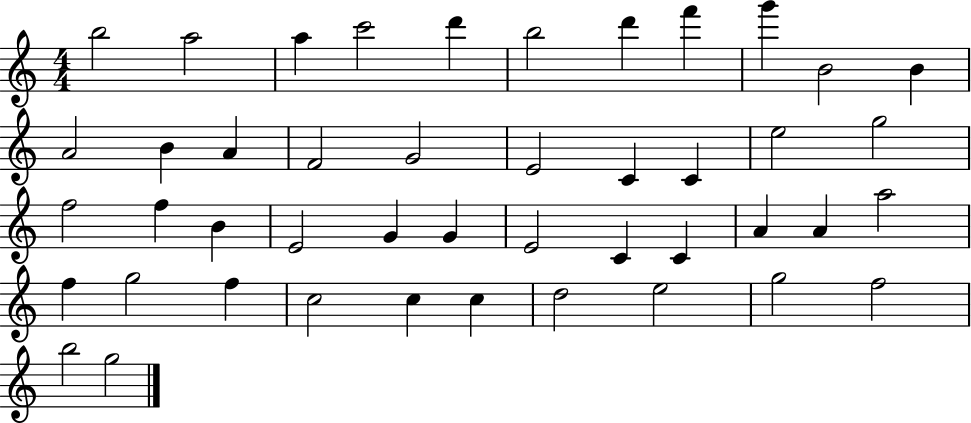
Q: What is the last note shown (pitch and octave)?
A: G5